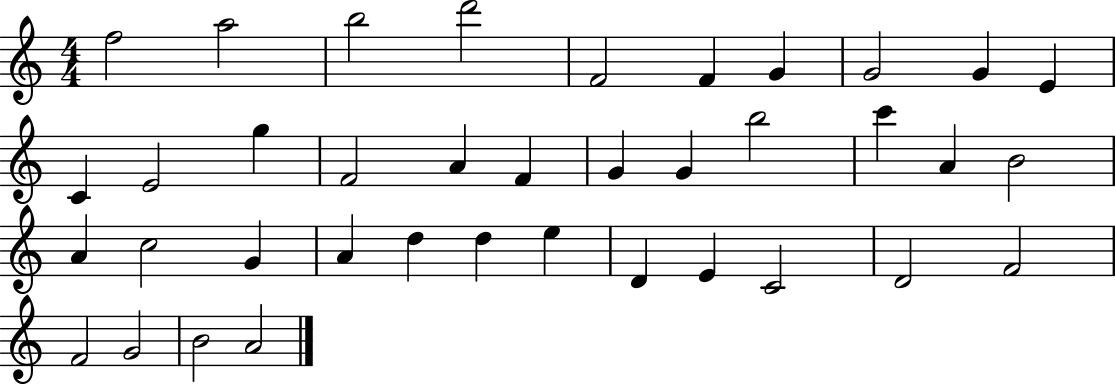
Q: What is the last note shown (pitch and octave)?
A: A4